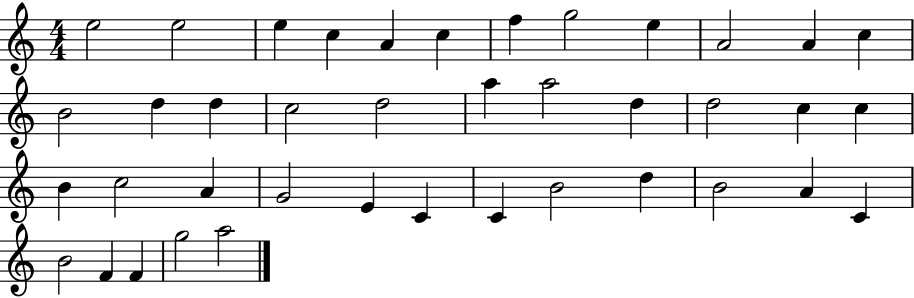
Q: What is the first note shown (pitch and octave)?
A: E5